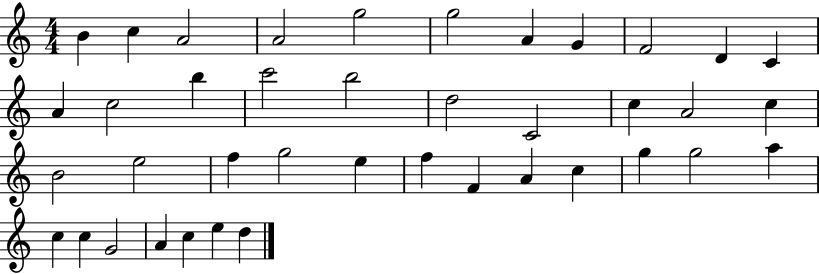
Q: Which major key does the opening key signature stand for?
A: C major